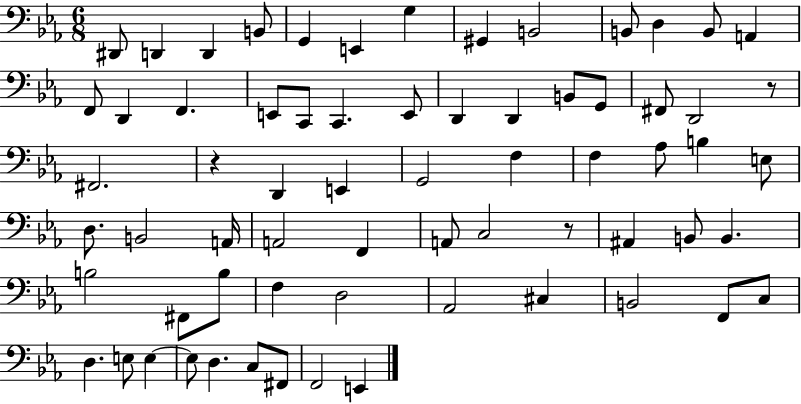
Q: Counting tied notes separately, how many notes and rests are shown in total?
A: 67